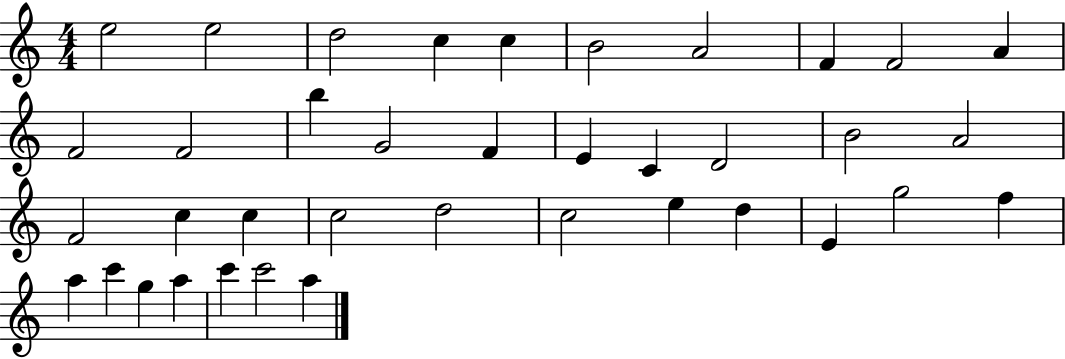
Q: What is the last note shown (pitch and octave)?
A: A5